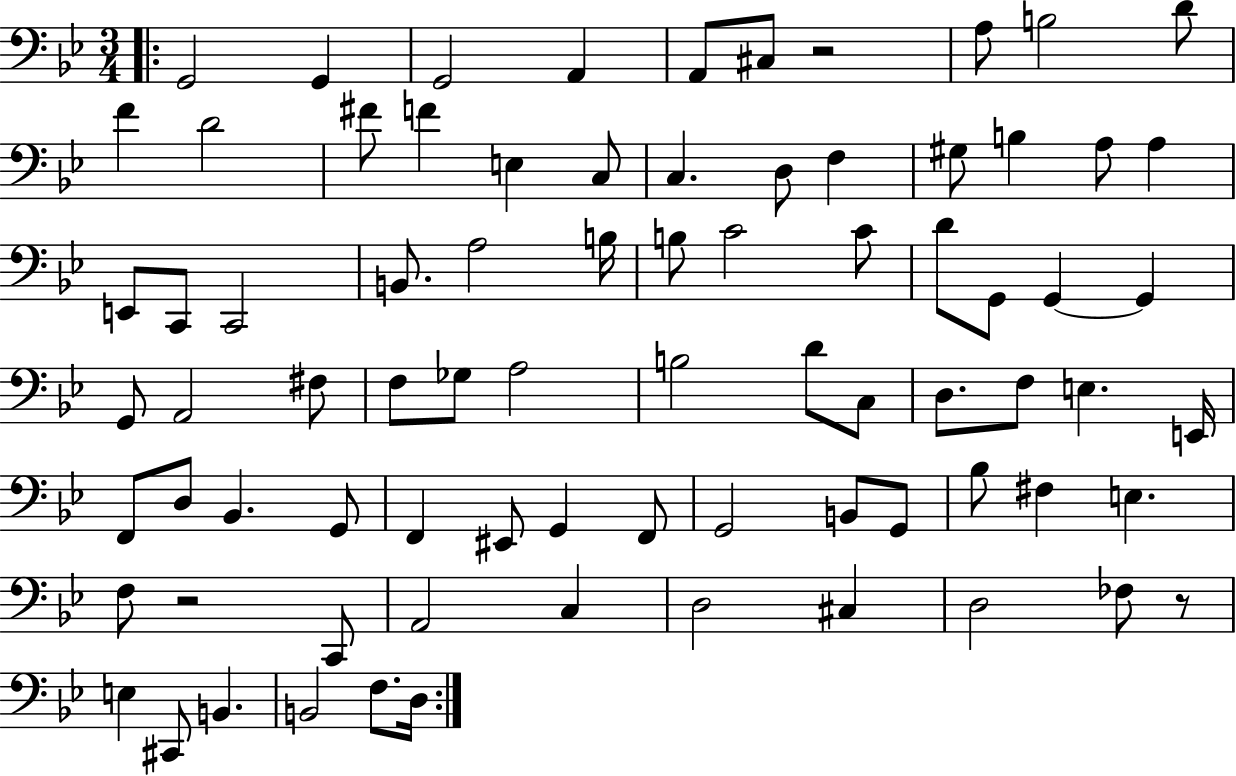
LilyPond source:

{
  \clef bass
  \numericTimeSignature
  \time 3/4
  \key bes \major
  \repeat volta 2 { \bar ".|:" g,2 g,4 | g,2 a,4 | a,8 cis8 r2 | a8 b2 d'8 | \break f'4 d'2 | fis'8 f'4 e4 c8 | c4. d8 f4 | gis8 b4 a8 a4 | \break e,8 c,8 c,2 | b,8. a2 b16 | b8 c'2 c'8 | d'8 g,8 g,4~ g,4 | \break g,8 a,2 fis8 | f8 ges8 a2 | b2 d'8 c8 | d8. f8 e4. e,16 | \break f,8 d8 bes,4. g,8 | f,4 eis,8 g,4 f,8 | g,2 b,8 g,8 | bes8 fis4 e4. | \break f8 r2 c,8 | a,2 c4 | d2 cis4 | d2 fes8 r8 | \break e4 cis,8 b,4. | b,2 f8. d16 | }
}